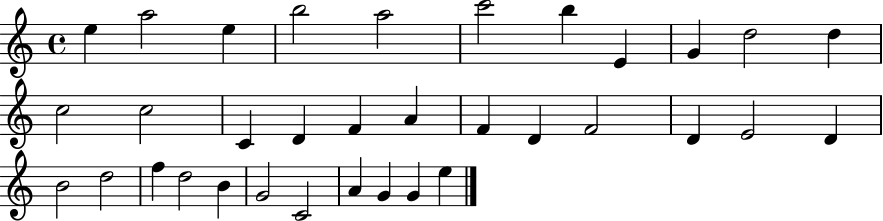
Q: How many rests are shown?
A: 0